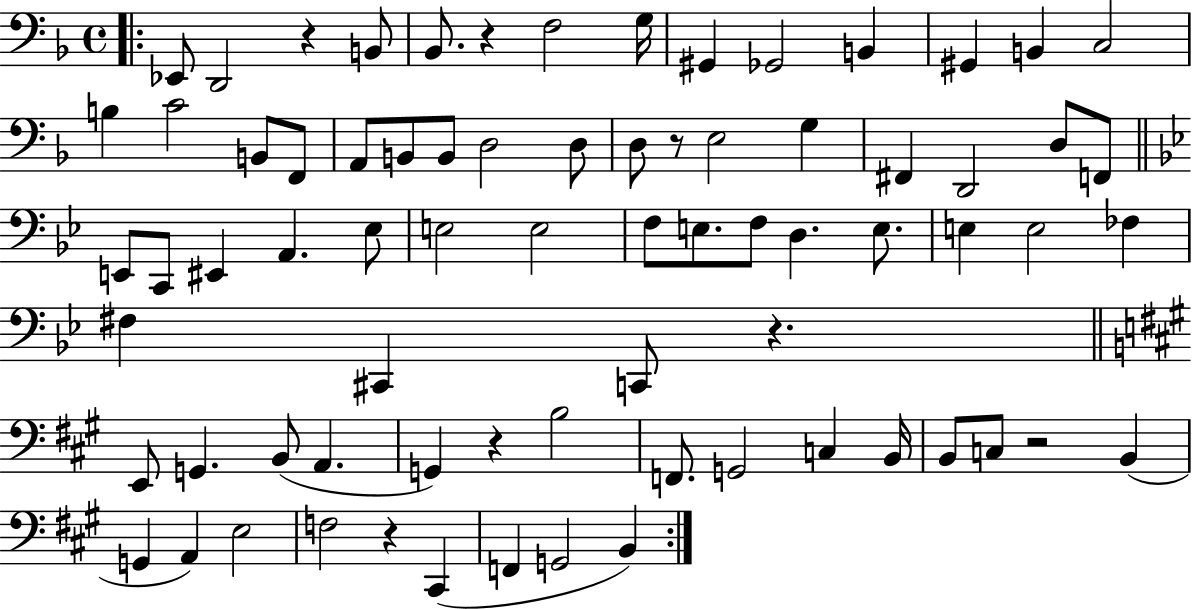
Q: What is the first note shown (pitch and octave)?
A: Eb2